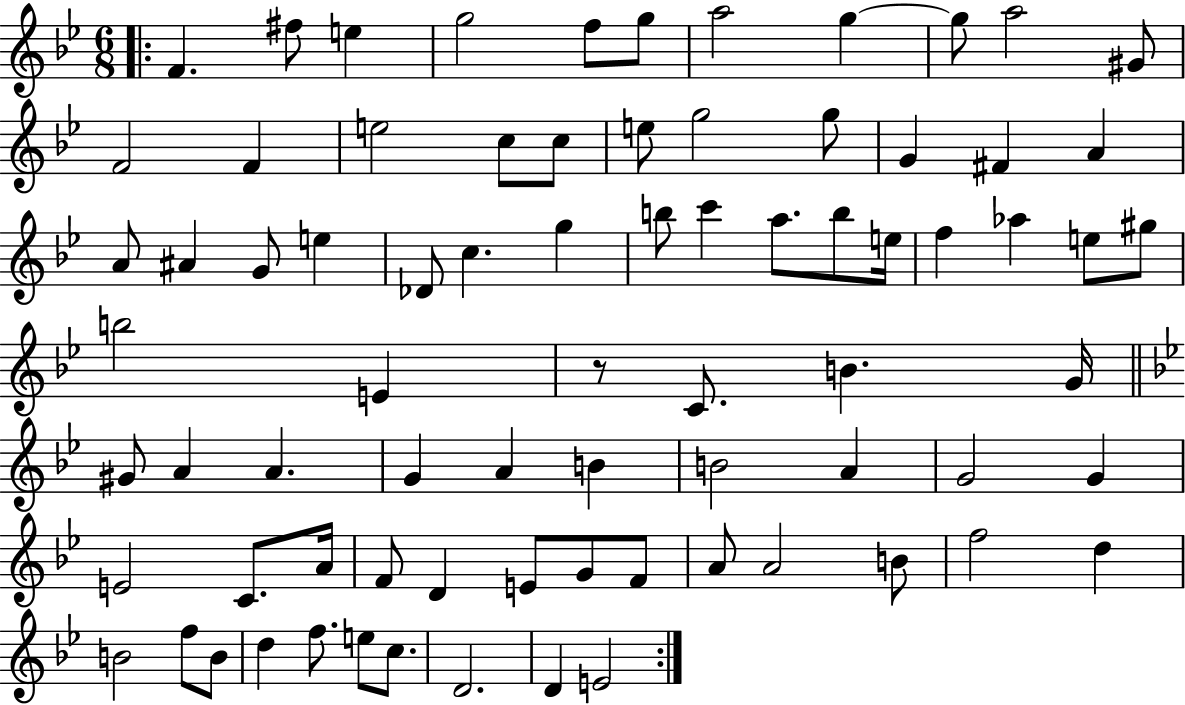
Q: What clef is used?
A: treble